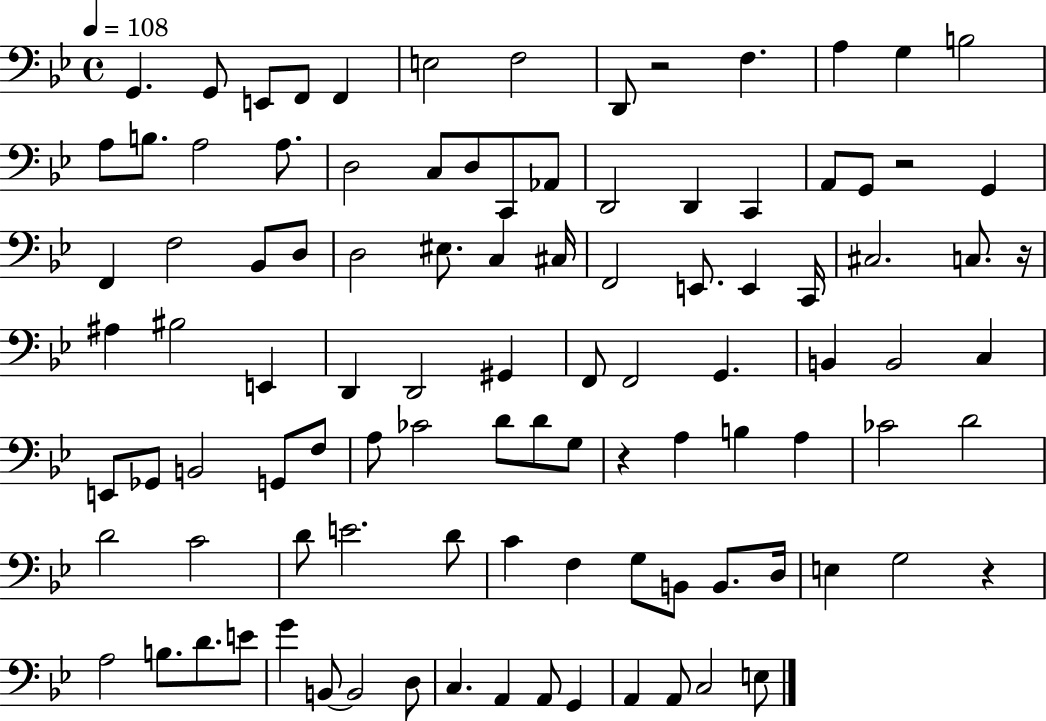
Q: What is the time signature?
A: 4/4